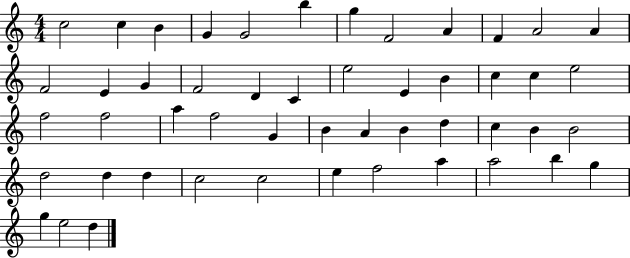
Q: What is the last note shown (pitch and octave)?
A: D5